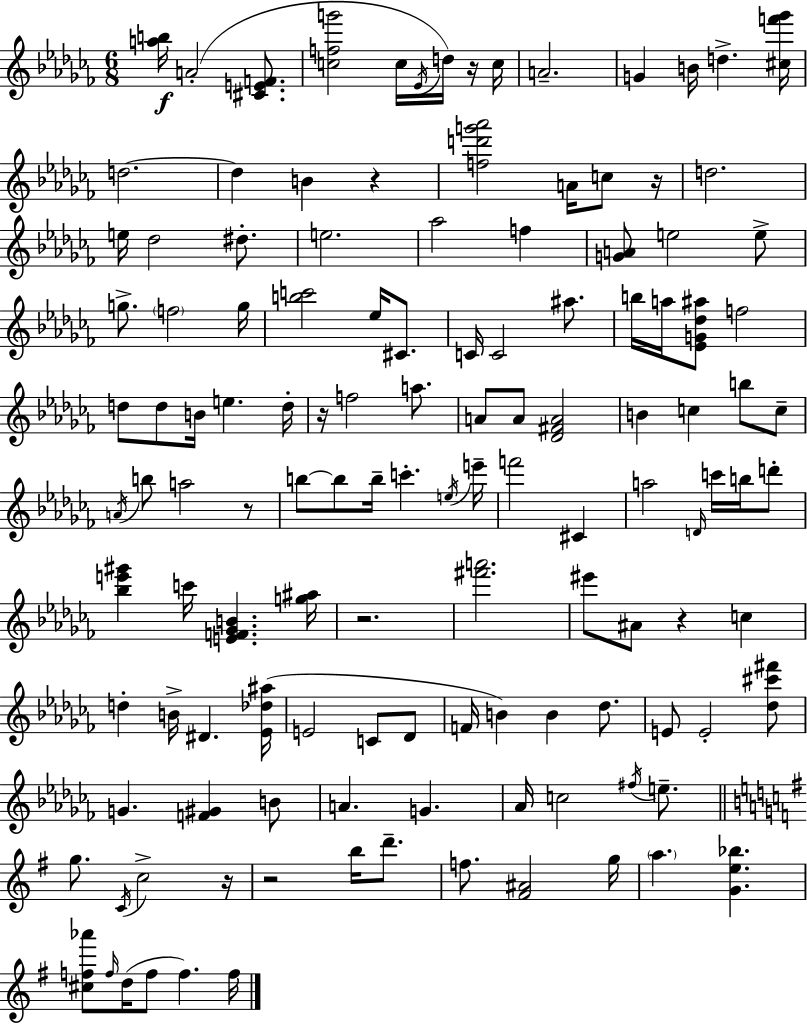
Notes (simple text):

[A5,B5]/s A4/h [C#4,E4,F4]/e. [C5,F5,G6]/h C5/s {Eb4/s} D5/s R/s C5/s A4/h. G4/q B4/s D5/q. [C#5,F6,Gb6]/s D5/h. D5/q B4/q R/q [F5,D6,G6,Ab6]/h A4/s C5/e R/s D5/h. E5/s Db5/h D#5/e. E5/h. Ab5/h F5/q [G4,A4]/e E5/h E5/e G5/e. F5/h G5/s [B5,C6]/h Eb5/s C#4/e. C4/s C4/h A#5/e. B5/s A5/s [Eb4,G4,Db5,A#5]/e F5/h D5/e D5/e B4/s E5/q. D5/s R/s F5/h A5/e. A4/e A4/e [Db4,F#4,A4]/h B4/q C5/q B5/e C5/e {A4/s} B5/e A5/h R/e B5/e B5/e B5/s C6/q. {E5/s} E6/s F6/h C#4/q A5/h {D4/s} C6/s B5/s D6/e [Bb5,E6,G#6]/q C6/s [E4,F4,Gb4,B4]/q. [G5,A#5]/s R/h. [F#6,A6]/h. E#6/e A#4/e R/q C5/q D5/q B4/s D#4/q. [Eb4,Db5,A#5]/s E4/h C4/e Db4/e F4/s B4/q B4/q Db5/e. E4/e E4/h [Db5,C#6,F#6]/e G4/q. [F4,G#4]/q B4/e A4/q. G4/q. Ab4/s C5/h {F#5/s} E5/e. G5/e. {C4/s} C5/h R/s R/h B5/s D6/e. F5/e. [F#4,A#4]/h G5/s A5/q. [G4,E5,Bb5]/q. [C#5,F5,Ab6]/e {F5/s} D5/s F5/e F5/q. F5/s